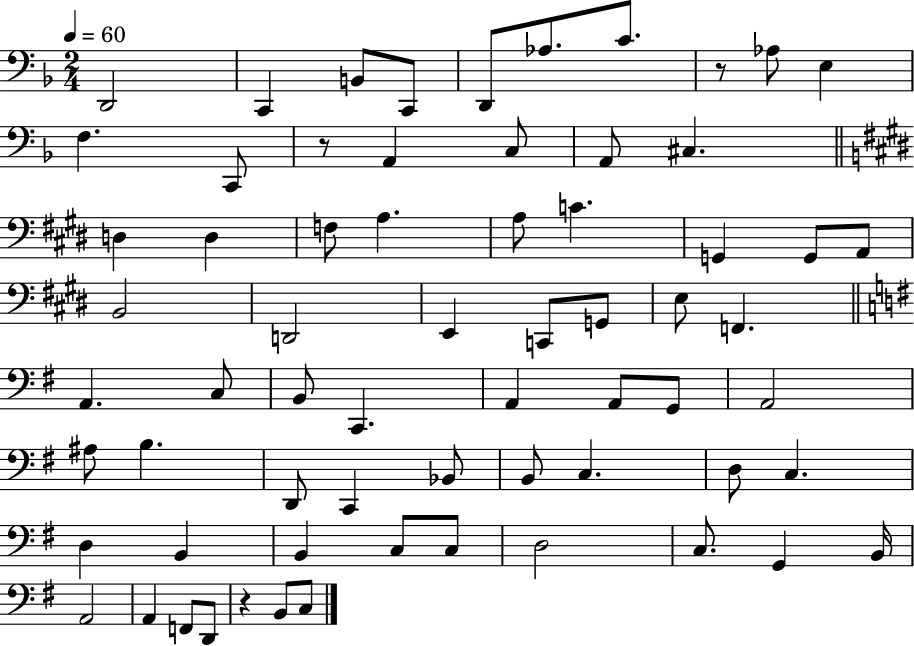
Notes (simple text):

D2/h C2/q B2/e C2/e D2/e Ab3/e. C4/e. R/e Ab3/e E3/q F3/q. C2/e R/e A2/q C3/e A2/e C#3/q. D3/q D3/q F3/e A3/q. A3/e C4/q. G2/q G2/e A2/e B2/h D2/h E2/q C2/e G2/e E3/e F2/q. A2/q. C3/e B2/e C2/q. A2/q A2/e G2/e A2/h A#3/e B3/q. D2/e C2/q Bb2/e B2/e C3/q. D3/e C3/q. D3/q B2/q B2/q C3/e C3/e D3/h C3/e. G2/q B2/s A2/h A2/q F2/e D2/e R/q B2/e C3/e